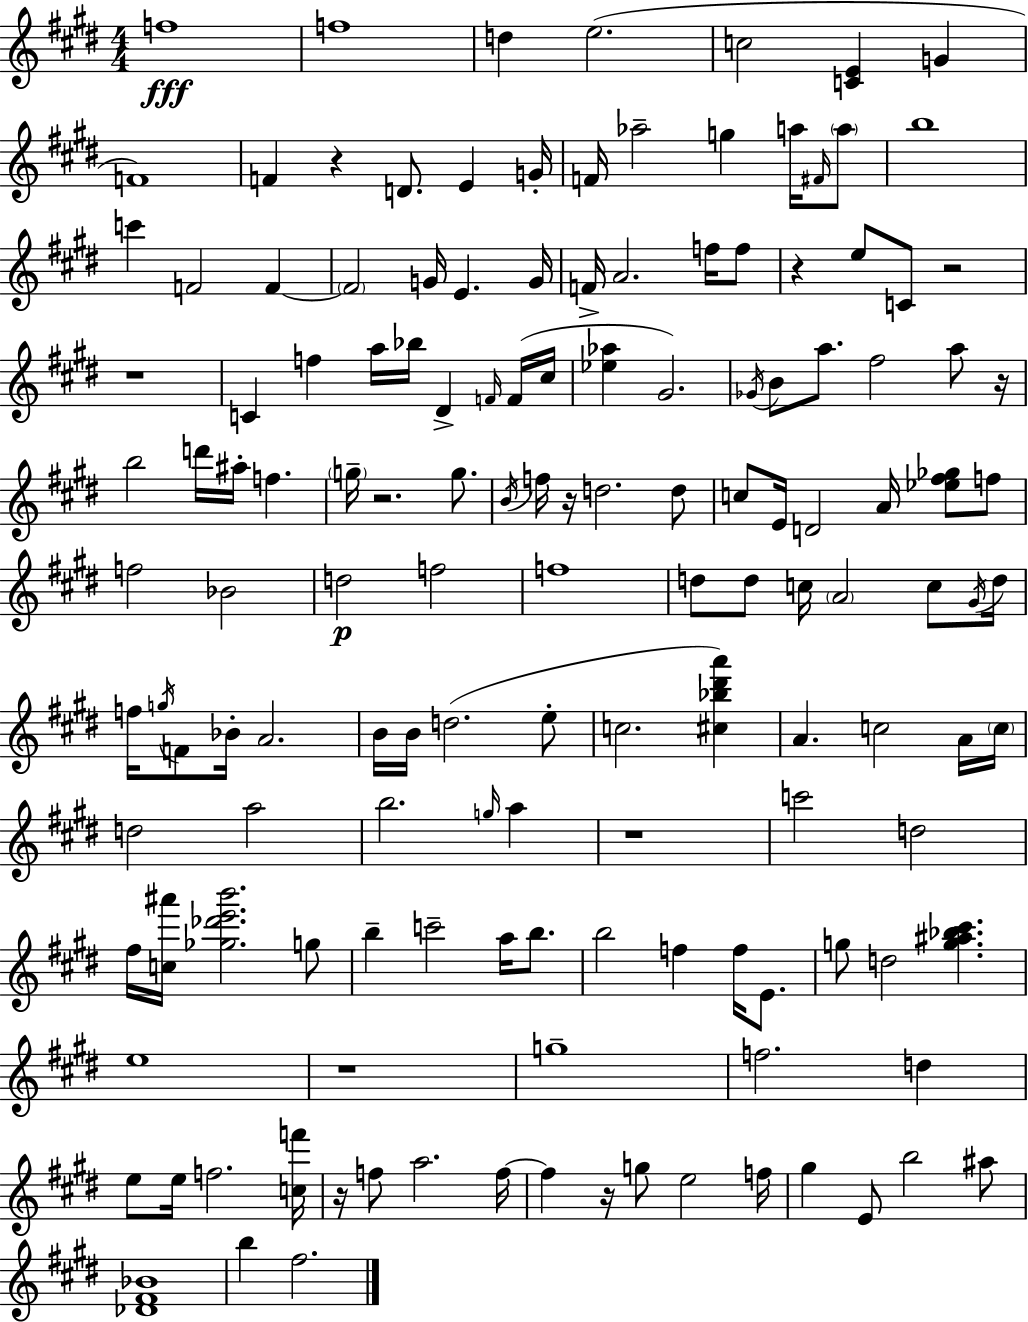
F5/w F5/w D5/q E5/h. C5/h [C4,E4]/q G4/q F4/w F4/q R/q D4/e. E4/q G4/s F4/s Ab5/h G5/q A5/s {F#4/s} A5/e B5/w C6/q F4/h F4/q F4/h G4/s E4/q. G4/s F4/s A4/h. F5/s F5/e R/q E5/e C4/e R/h R/w C4/q F5/q A5/s Bb5/s D#4/q {F4/s} F4/s C#5/s [Eb5,Ab5]/q G#4/h. {Gb4/s} B4/e A5/e. F#5/h A5/e R/s B5/h D6/s A#5/s F5/q. G5/s R/h. G5/e. {B4/s} F5/s R/s D5/h. D5/e C5/e E4/s D4/h A4/s [Eb5,F#5,Gb5]/e F5/e F5/h Bb4/h D5/h F5/h F5/w D5/e D5/e C5/s A4/h C5/e {G#4/s} D5/s F5/s {G5/s} F4/e Bb4/s A4/h. B4/s B4/s D5/h. E5/e C5/h. [C#5,Bb5,D#6,A6]/q A4/q. C5/h A4/s C5/s D5/h A5/h B5/h. {G5/s} A5/q R/w C6/h D5/h F#5/s [C5,A#6]/s [Gb5,Db6,E6,B6]/h. G5/e B5/q C6/h A5/s B5/e. B5/h F5/q F5/s E4/e. G5/e D5/h [G5,A#5,Bb5,C#6]/q. E5/w R/w G5/w F5/h. D5/q E5/e E5/s F5/h. [C5,F6]/s R/s F5/e A5/h. F5/s F5/q R/s G5/e E5/h F5/s G#5/q E4/e B5/h A#5/e [Db4,F#4,Bb4]/w B5/q F#5/h.